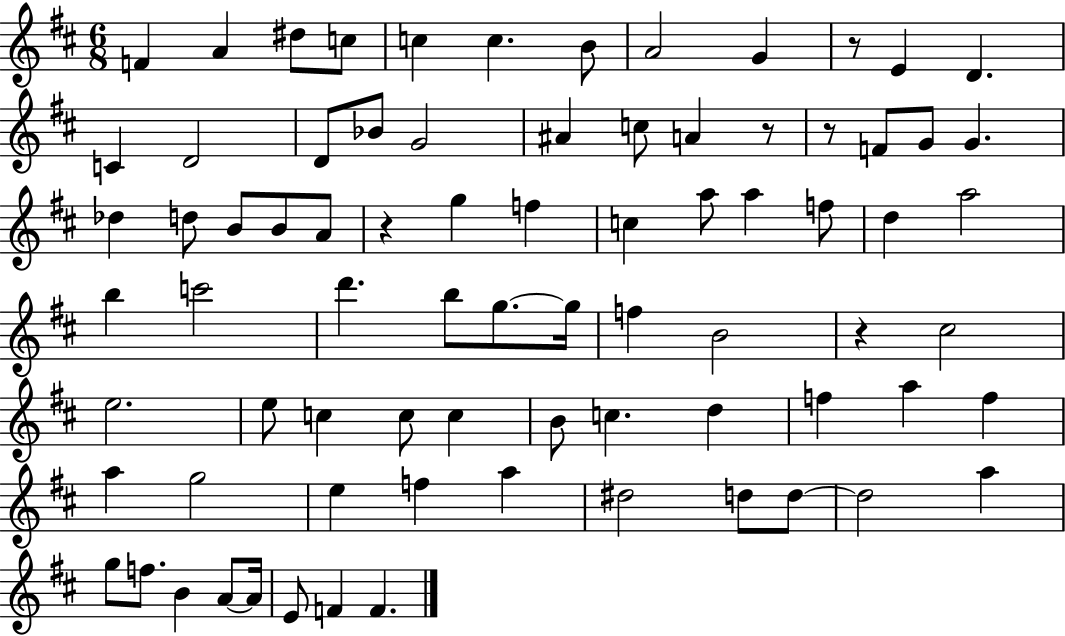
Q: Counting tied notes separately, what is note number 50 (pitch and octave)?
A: B4